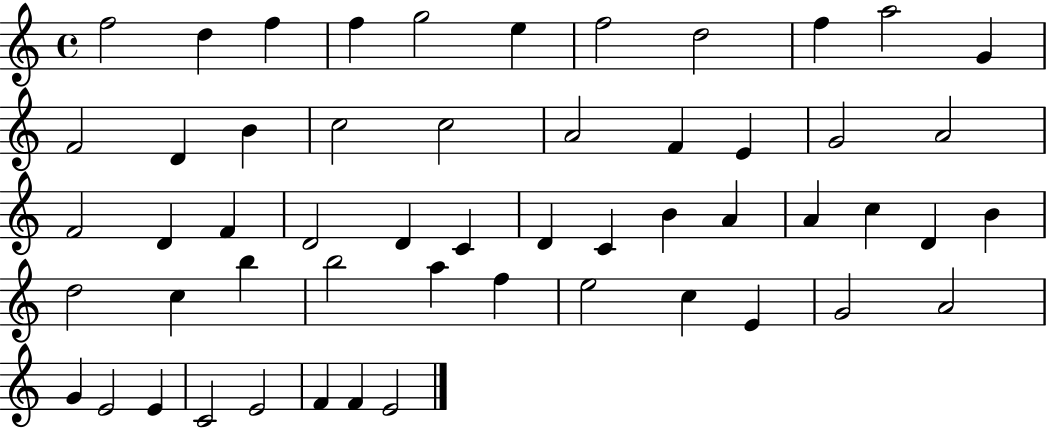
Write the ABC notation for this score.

X:1
T:
M:C
L:1/8
K:C
f4 d2 f2 | f2 g4 e2 | f4 d4 | f2 a4 G2 |
F4 D2 B2 | c4 c4 | A4 F2 E2 | G4 A4 |
F4 D2 F2 | D4 D2 C2 | D2 C2 B2 A2 | A2 c2 D2 B2 |
d4 c2 b2 | b4 a2 f2 | e4 c2 E2 | G4 A4 |
G2 E4 E2 | C4 E4 | F2 F2 E4 |]